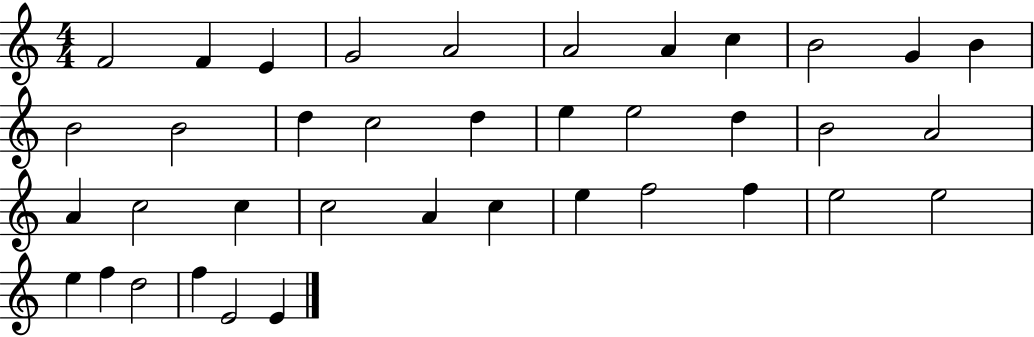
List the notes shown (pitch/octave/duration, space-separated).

F4/h F4/q E4/q G4/h A4/h A4/h A4/q C5/q B4/h G4/q B4/q B4/h B4/h D5/q C5/h D5/q E5/q E5/h D5/q B4/h A4/h A4/q C5/h C5/q C5/h A4/q C5/q E5/q F5/h F5/q E5/h E5/h E5/q F5/q D5/h F5/q E4/h E4/q